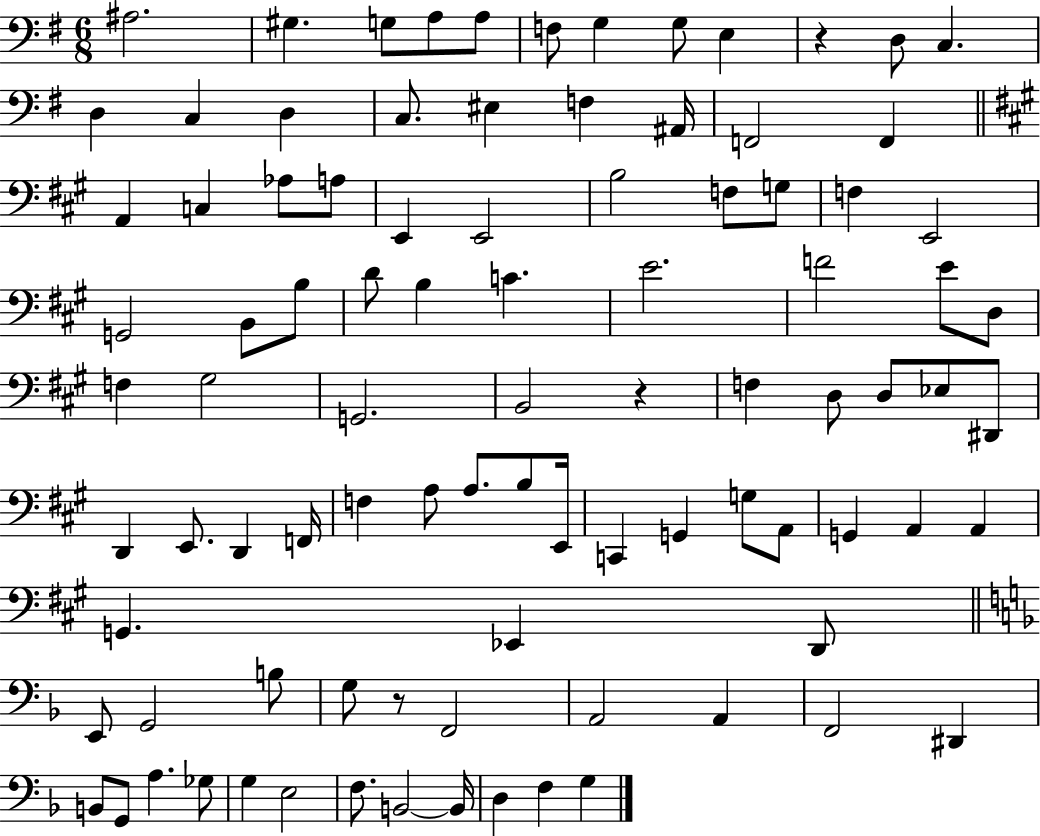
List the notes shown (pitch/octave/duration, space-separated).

A#3/h. G#3/q. G3/e A3/e A3/e F3/e G3/q G3/e E3/q R/q D3/e C3/q. D3/q C3/q D3/q C3/e. E#3/q F3/q A#2/s F2/h F2/q A2/q C3/q Ab3/e A3/e E2/q E2/h B3/h F3/e G3/e F3/q E2/h G2/h B2/e B3/e D4/e B3/q C4/q. E4/h. F4/h E4/e D3/e F3/q G#3/h G2/h. B2/h R/q F3/q D3/e D3/e Eb3/e D#2/e D2/q E2/e. D2/q F2/s F3/q A3/e A3/e. B3/e E2/s C2/q G2/q G3/e A2/e G2/q A2/q A2/q G2/q. Eb2/q D2/e E2/e G2/h B3/e G3/e R/e F2/h A2/h A2/q F2/h D#2/q B2/e G2/e A3/q. Gb3/e G3/q E3/h F3/e. B2/h B2/s D3/q F3/q G3/q